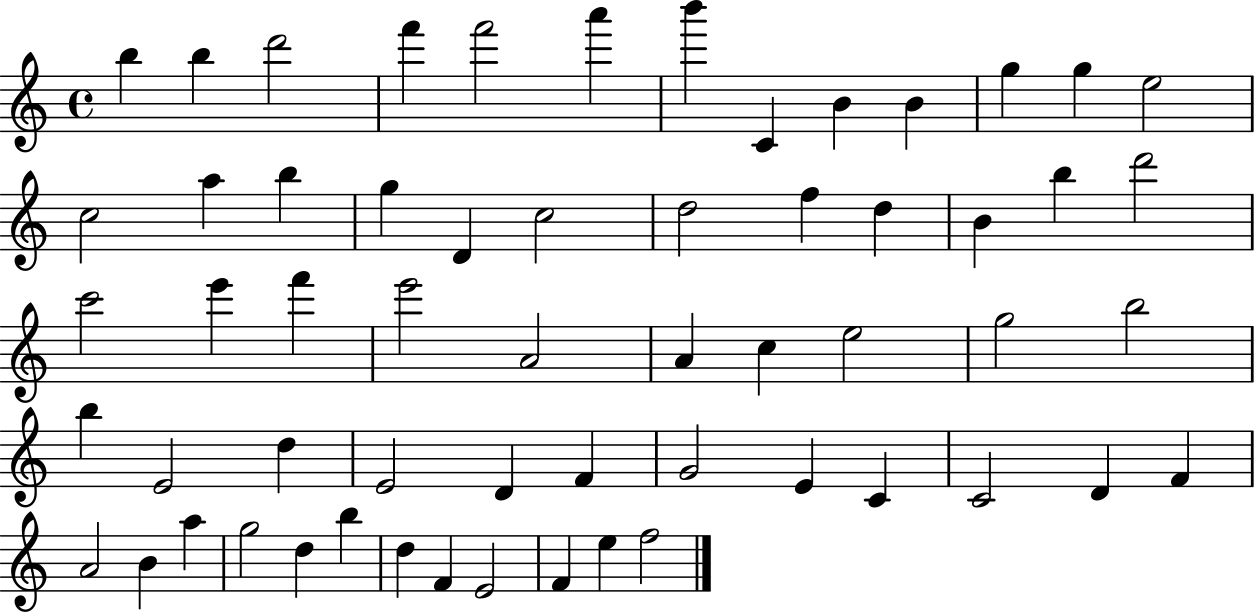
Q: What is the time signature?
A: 4/4